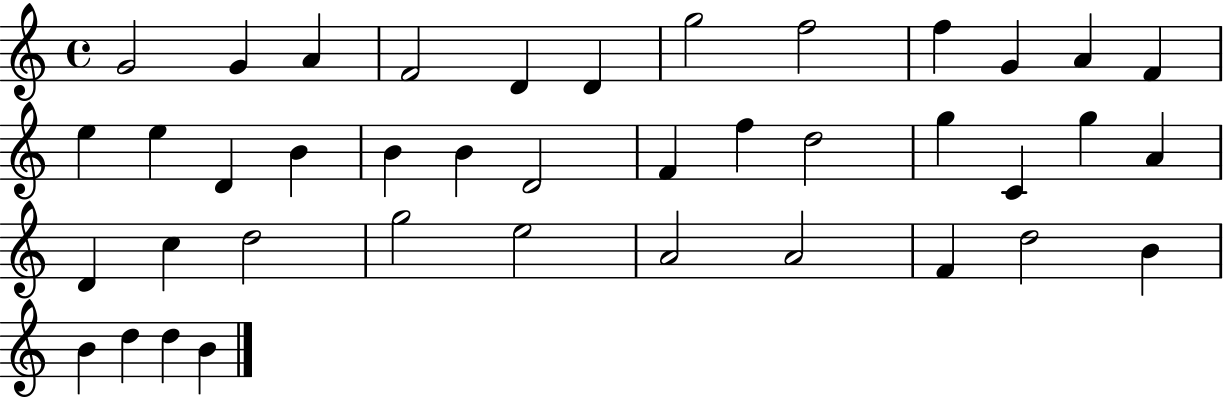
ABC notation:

X:1
T:
M:C
L:1/8
K:C
G4 G2 A2 | F4 D2 D2 | g4 f4 | f2 G2 A2 F2 |
e2 e2 D2 B2 | B2 B2 D4 | F2 f2 d4 | g2 C2 g2 A2 |
D2 c2 d4 | g4 e4 | A4 A4 | F2 d4 B2 |
B2 d2 d2 B2 |]